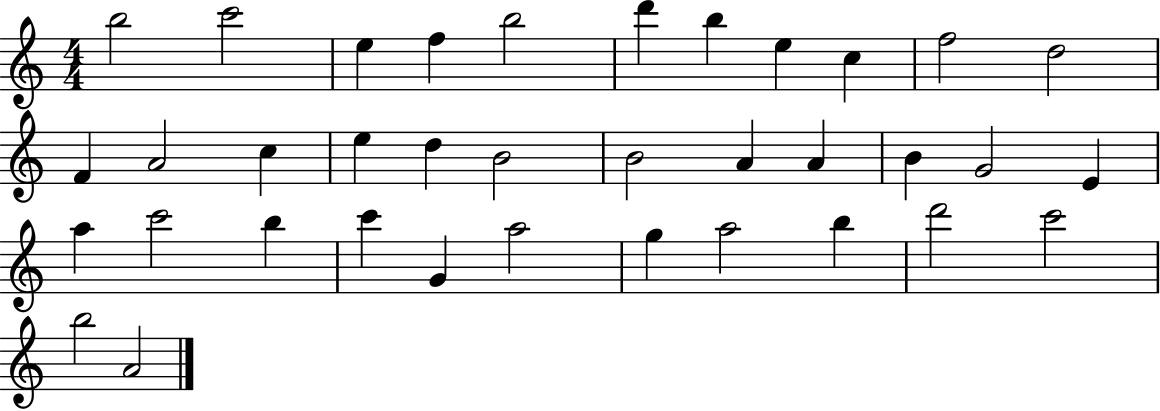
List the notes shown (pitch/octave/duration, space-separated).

B5/h C6/h E5/q F5/q B5/h D6/q B5/q E5/q C5/q F5/h D5/h F4/q A4/h C5/q E5/q D5/q B4/h B4/h A4/q A4/q B4/q G4/h E4/q A5/q C6/h B5/q C6/q G4/q A5/h G5/q A5/h B5/q D6/h C6/h B5/h A4/h